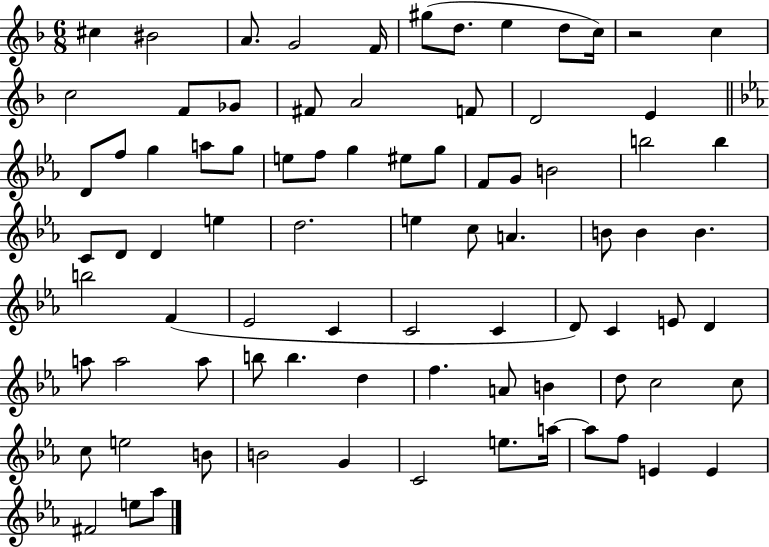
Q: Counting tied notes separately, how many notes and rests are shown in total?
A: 83